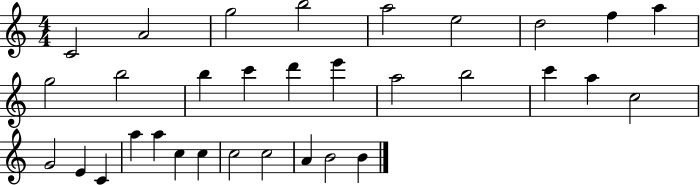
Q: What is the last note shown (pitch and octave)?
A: B4